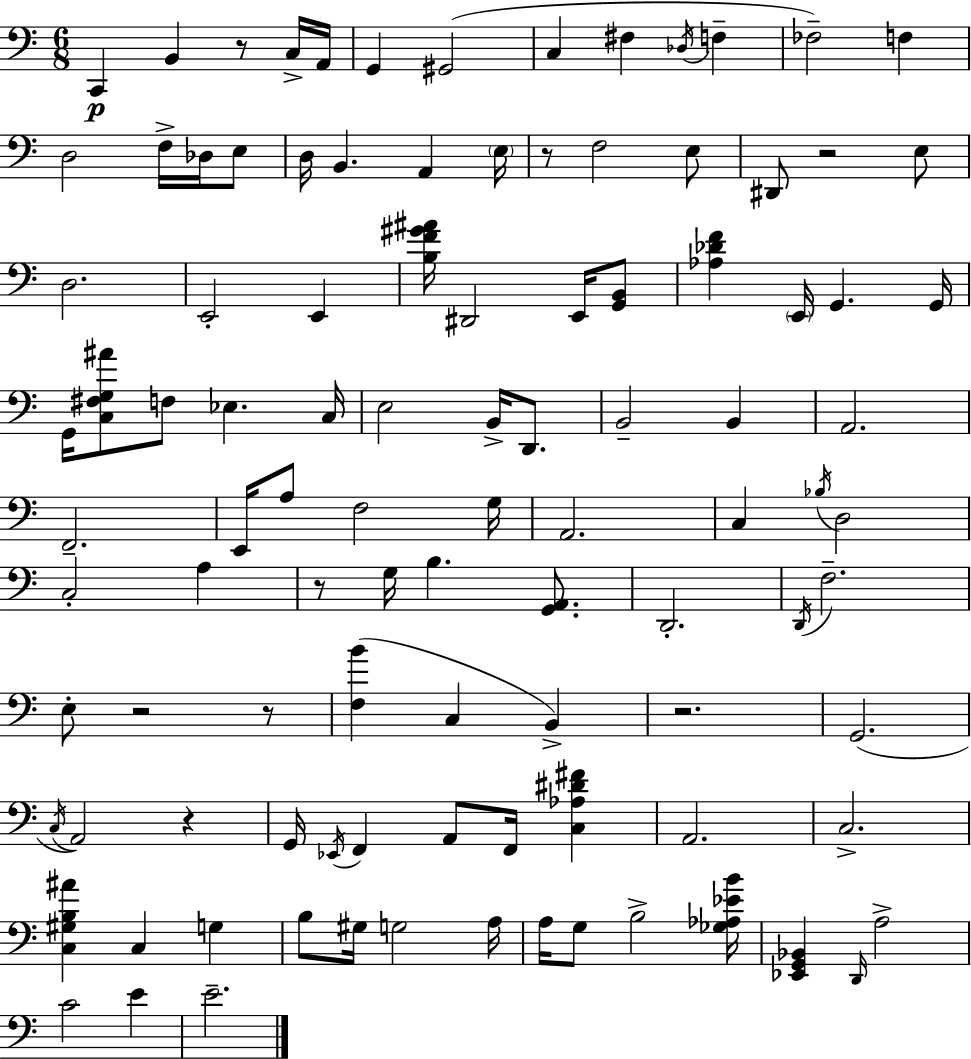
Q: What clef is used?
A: bass